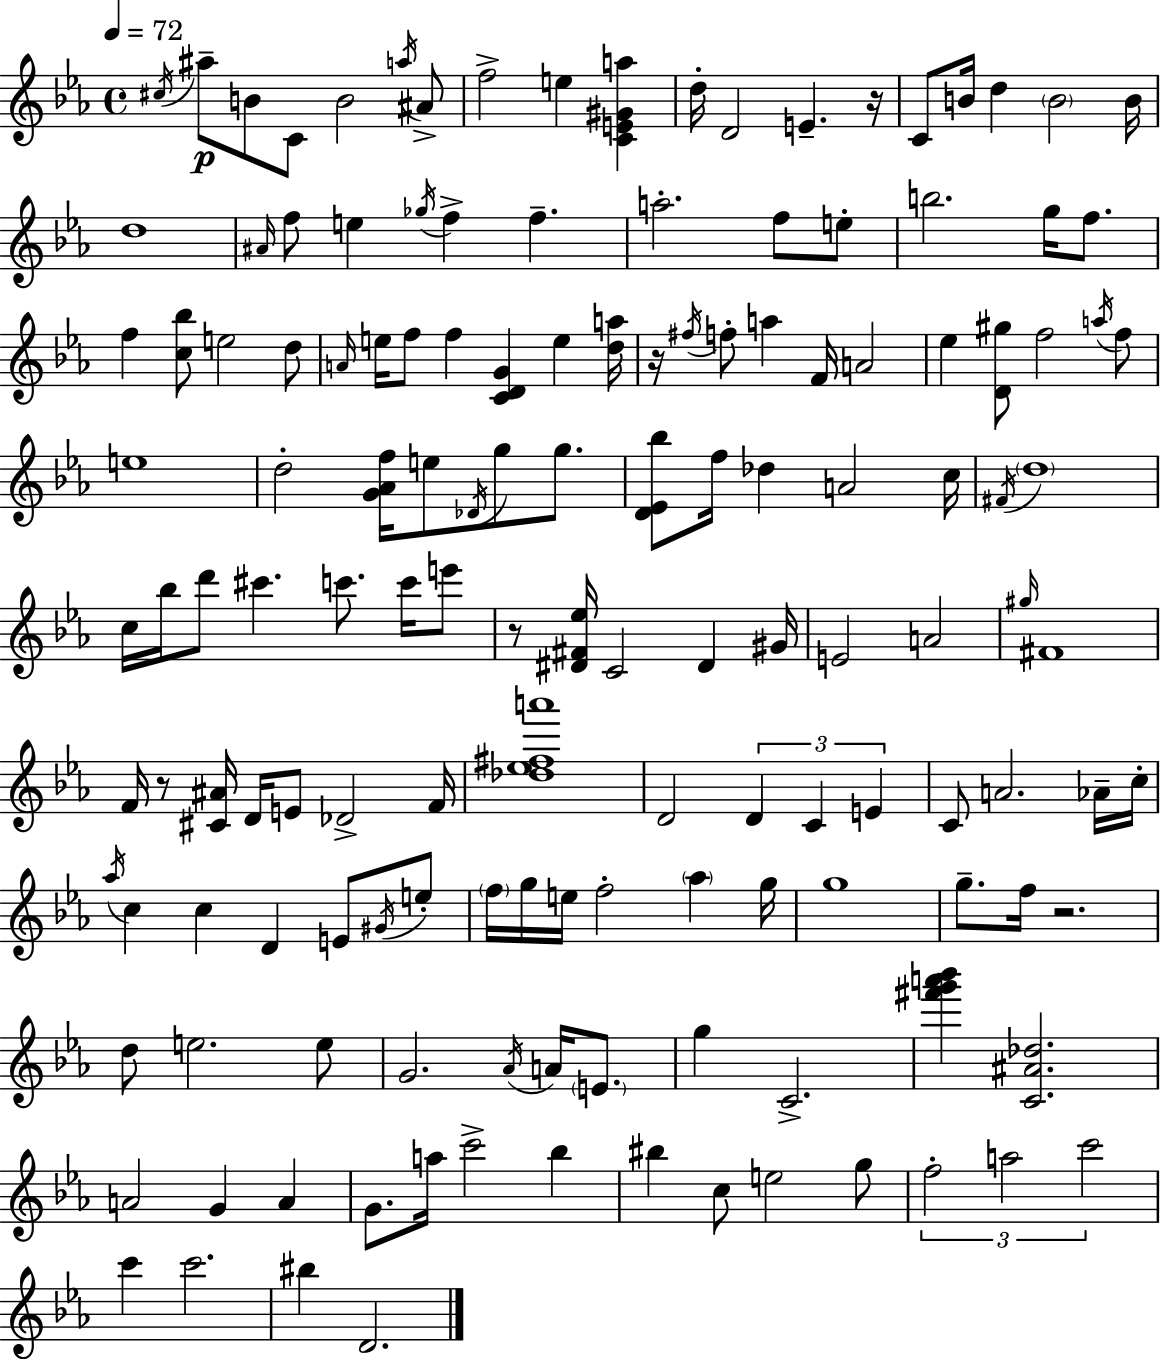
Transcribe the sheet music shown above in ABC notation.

X:1
T:
M:C
L:1/8
Q:1/4=72
K:Eb
{/^c/2} !p!!tenuto!^a =B =C =B4 {/=a/2} !accent!^A | !accent!f4 =e2 [C=E^G=a]2 | .d/2 D4 !tenuto!=E3 z/2 | C =B/2 d2 =B4 =B/2 |
d8 | {^A/2} f =e2 {/_g/2} !accent!f2 !tenuto!f3 | .=a6 f .=e | =b6 g/2 f3/2 |
f2 [cb] =e4 d | {=A/2} =e/2 f f2 [CDG]2 =e2 [d=a]/2 | z/2 {/^f/2} .=f =a2 =F/2 =A4 | e2 [D^g] f4 {/=a/2} f |
=e8 | .d4 [GAf]/2 =e {/_D/2} g g3/2 | [DEb] f/2 _d2 =A4 c/2 | {/^F/2} d8 |
c/2 b/2 d' ^c'3 =c'3/2 =c'/2 =e' | z [^D^Fe]/2 C4 ^D2 ^G/2 | =E4 =A4 | {^g/2} ^F8 |
F/2 z [^C^A]/2 D/2 =E !accent!_D4 F/2 | [_de^f=a']8 | D4 (3D2 C2 =E2 | C =A6 !tenuto!_A/2 .c/2 |
{/a/2} c2 c2 D2 =E {/^G/2} .=e | f/2 g/2 =e/2 .f4 a2 g/2 | g8 | !tenuto!g3/2 f/2 z6 |
d =e6 =e | G6 {/A/2} =A/2 =E3/2 | g2 !accent!C6 | [^f'g'=a'b']2 [C^A_d]6 |
=A4 G2 =A2 | G3/2 =a/2 !accent!c'4 b2 | ^b2 c =e4 g | (3.f4 =a4 c'4 |
c'2 c'6 | ^b2 D6 |]